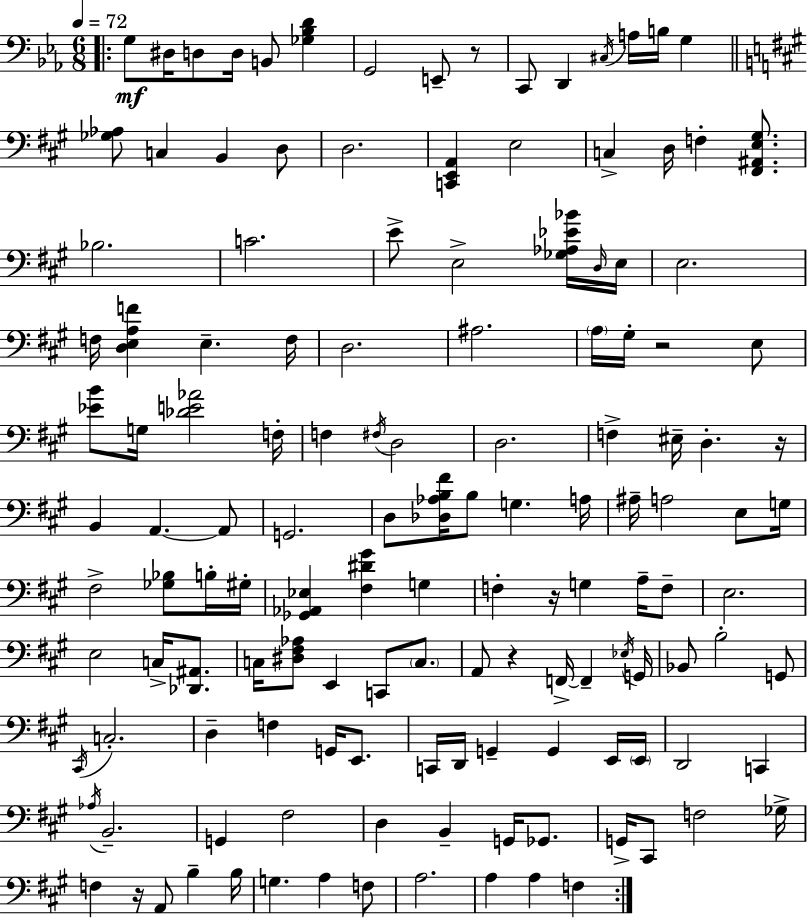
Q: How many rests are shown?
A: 6